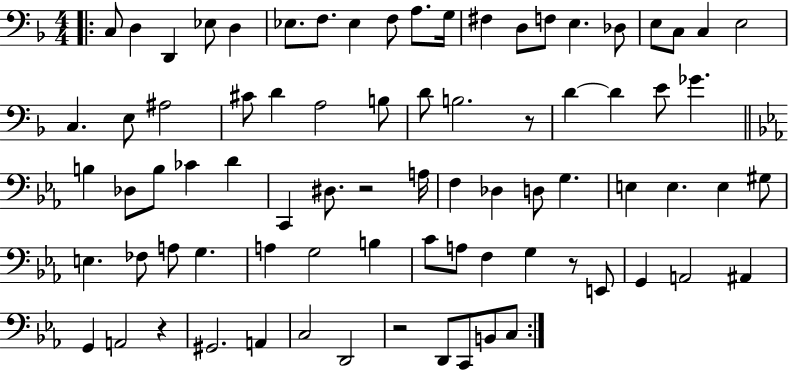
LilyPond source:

{
  \clef bass
  \numericTimeSignature
  \time 4/4
  \key f \major
  \repeat volta 2 { \bar ".|:" c8 d4 d,4 ees8 d4 | ees8. f8. ees4 f8 a8. g16 | fis4 d8 f8 e4. des8 | e8 c8 c4 e2 | \break c4. e8 ais2 | cis'8 d'4 a2 b8 | d'8 b2. r8 | d'4~ d'4 e'8 ges'4. | \break \bar "||" \break \key ees \major b4 des8 b8 ces'4 d'4 | c,4 dis8. r2 a16 | f4 des4 d8 g4. | e4 e4. e4 gis8 | \break e4. fes8 a8 g4. | a4 g2 b4 | c'8 a8 f4 g4 r8 e,8 | g,4 a,2 ais,4 | \break g,4 a,2 r4 | gis,2. a,4 | c2 d,2 | r2 d,8 c,8 b,8 c8 | \break }
}